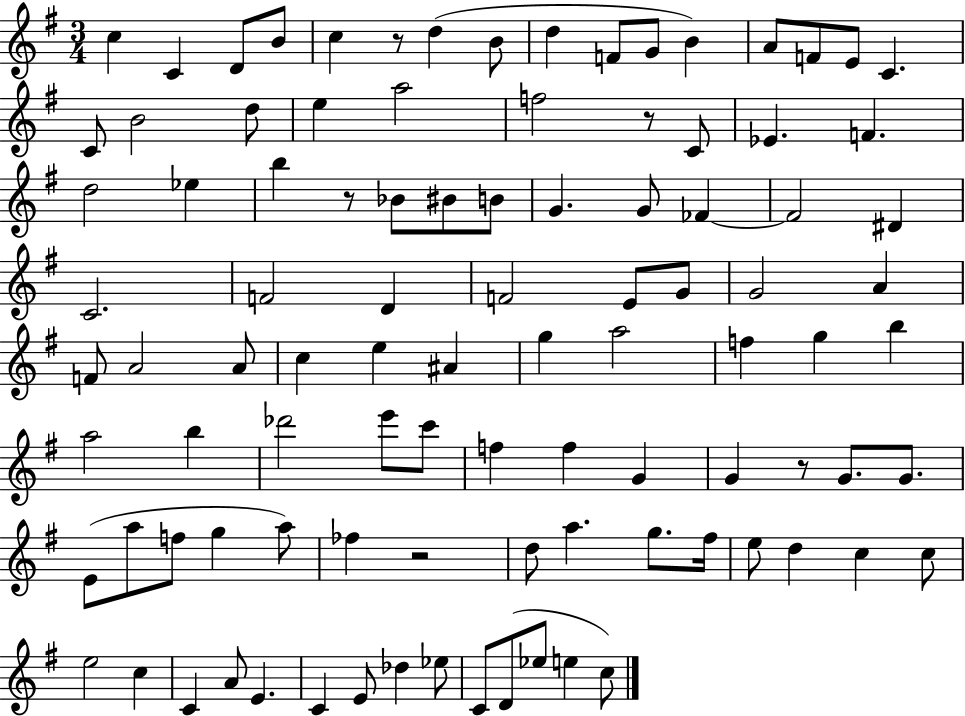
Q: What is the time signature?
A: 3/4